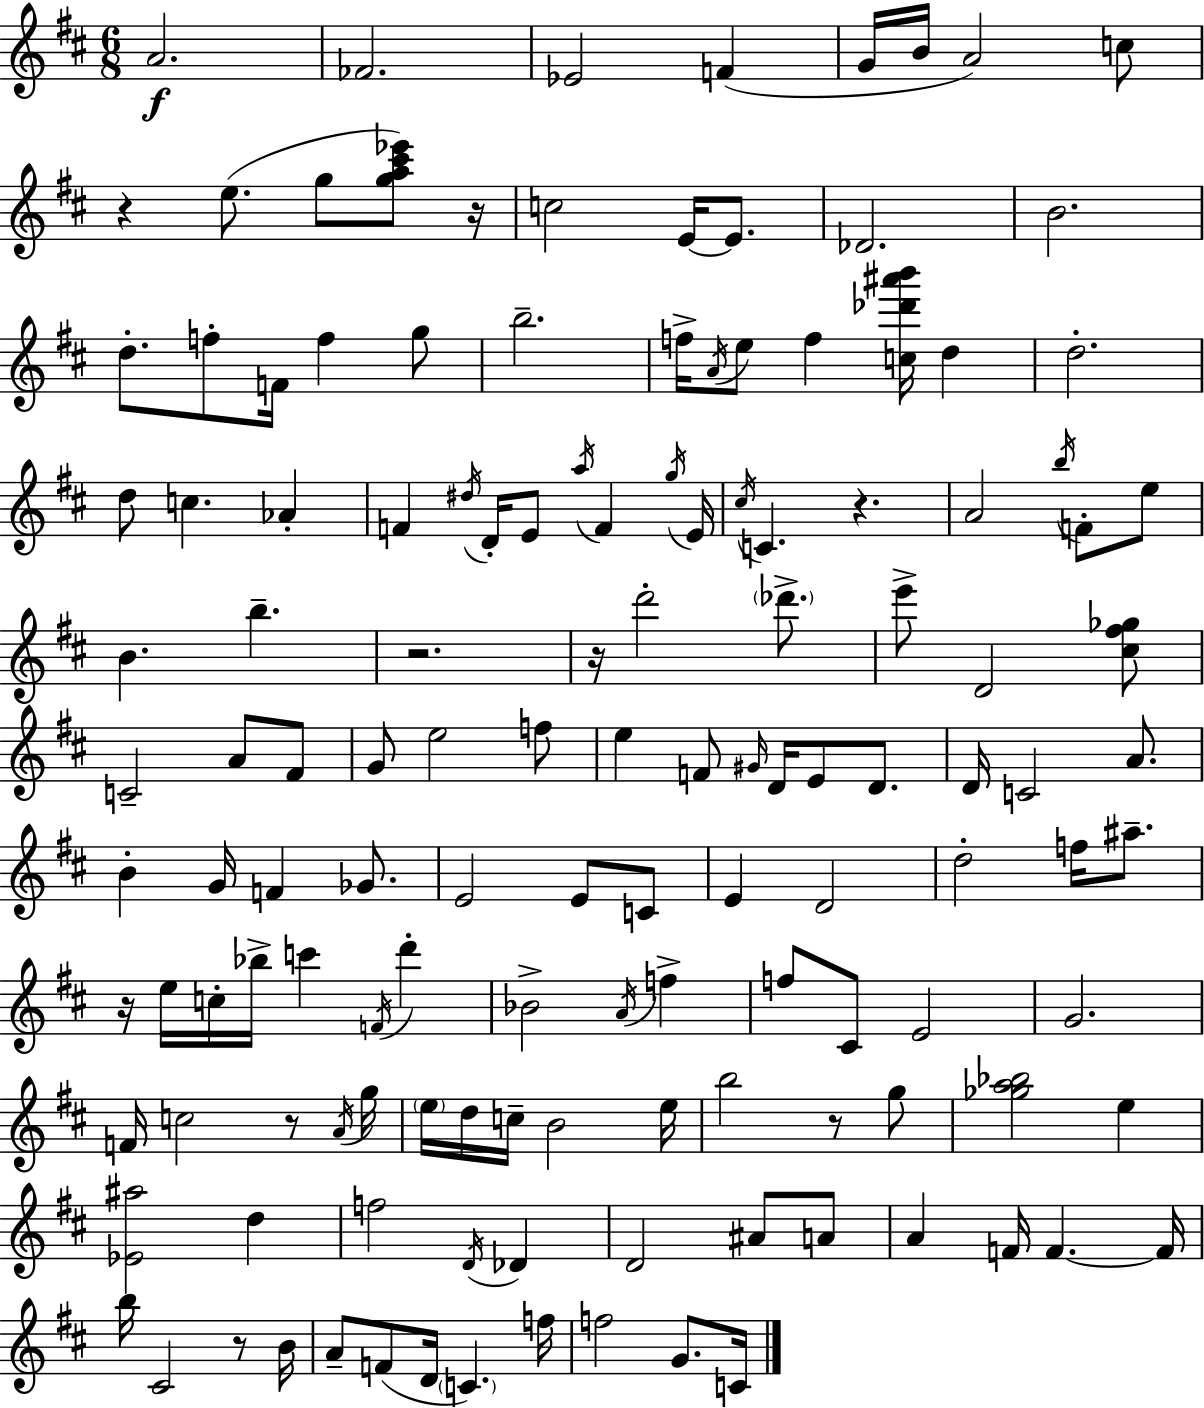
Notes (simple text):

A4/h. Fb4/h. Eb4/h F4/q G4/s B4/s A4/h C5/e R/q E5/e. G5/e [G5,A5,C#6,Eb6]/e R/s C5/h E4/s E4/e. Db4/h. B4/h. D5/e. F5/e F4/s F5/q G5/e B5/h. F5/s {A4/s} E5/e F5/q [C5,Db6,A#6,B6]/s D5/q D5/h. D5/e C5/q. Ab4/q F4/q {D#5/s} D4/s E4/e {A5/s} F4/q {G5/s} E4/s {C#5/s} C4/q. R/q. A4/h {B5/s} F4/e E5/e B4/q. B5/q. R/h. R/s D6/h Db6/e. E6/e D4/h [C#5,F#5,Gb5]/e C4/h A4/e F#4/e G4/e E5/h F5/e E5/q F4/e {G#4/s} D4/s E4/e D4/e. D4/s C4/h A4/e. B4/q G4/s F4/q Gb4/e. E4/h E4/e C4/e E4/q D4/h D5/h F5/s A#5/e. R/s E5/s C5/s Bb5/s C6/q {F4/s} D6/q Bb4/h {A4/s} F5/q F5/e C#4/e E4/h G4/h. F4/s C5/h R/e {A4/s} G5/s E5/s D5/s C5/s B4/h E5/s B5/h R/e G5/e [Gb5,A5,Bb5]/h E5/q [Eb4,A#5]/h D5/q F5/h {D4/s} Db4/q D4/h A#4/e A4/e A4/q F4/s F4/q. F4/s B5/s C#4/h R/e B4/s A4/e F4/e D4/s C4/q. F5/s F5/h G4/e. C4/s